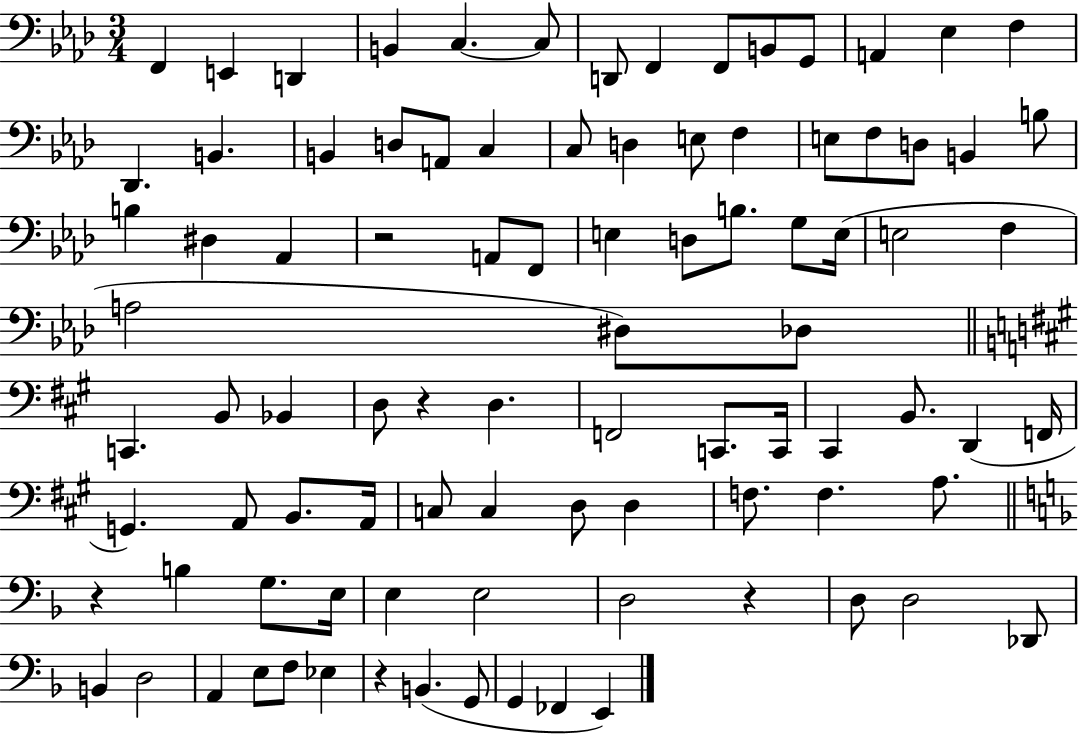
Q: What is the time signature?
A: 3/4